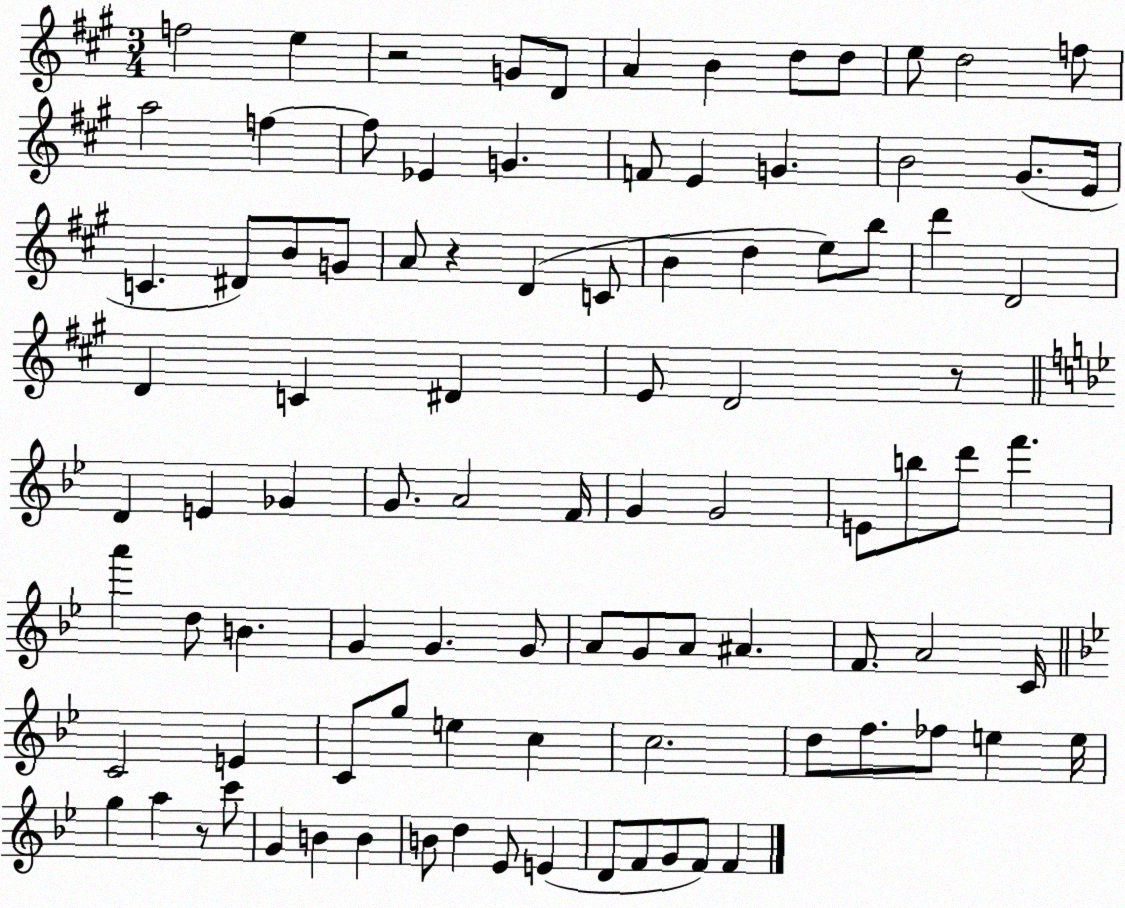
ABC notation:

X:1
T:
M:3/4
L:1/8
K:A
=f4 e2 | z4 =G D | A2 B2 d d | e d4 =f |
a4 =f2- | =f _E2 =G3 | =F E2 =G3 | B4 (G3/2 E/2 |
=C3 ^D) B =G | A z2 (D2 =C | B2 d2 e) b | d'2 D4 |
D2 =C2 ^D2 | E D4 z ||
K:Bb
D2 =E2 _G2 | G3/2 A4 F/2 | G2 G4 | =E =b d' f'3 |
a'2 d =B3 | G2 G3 G | A G A ^A3 | F3/2 A4 C/2 ||
K:Bb
C4 =E2 | C g =e2 c2 | c6 | d f3/2 _f =e2 =e/2 |
g2 a2 z c' | G2 =B2 =B2 | =B d2 E (=E2 | D F G F) F2 |]